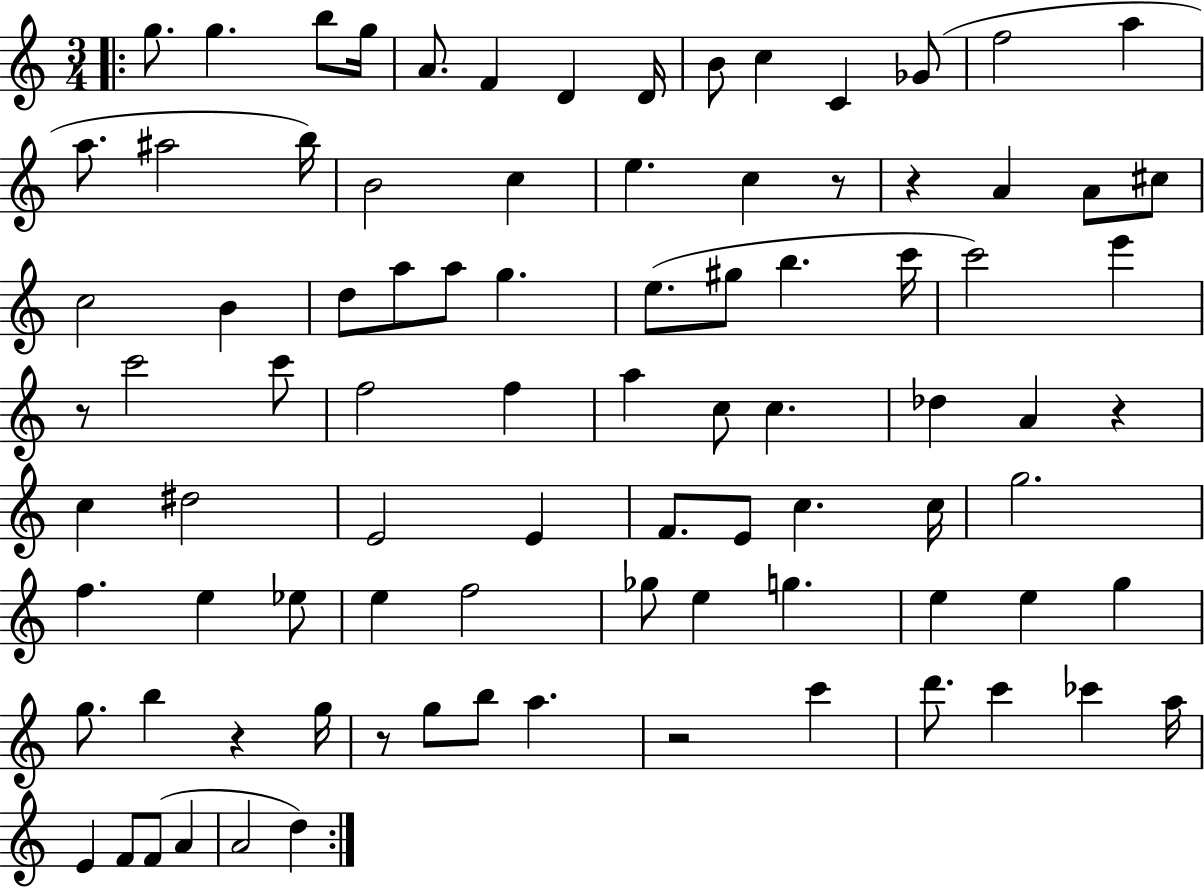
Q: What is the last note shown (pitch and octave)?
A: D5